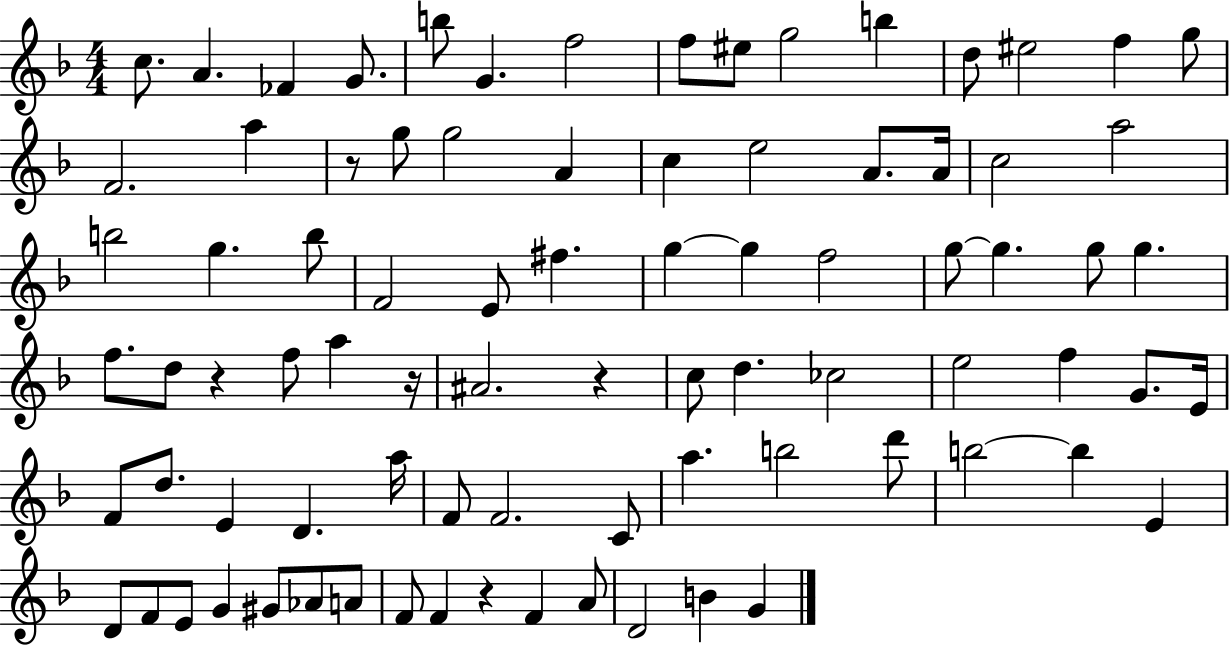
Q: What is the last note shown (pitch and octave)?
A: G4